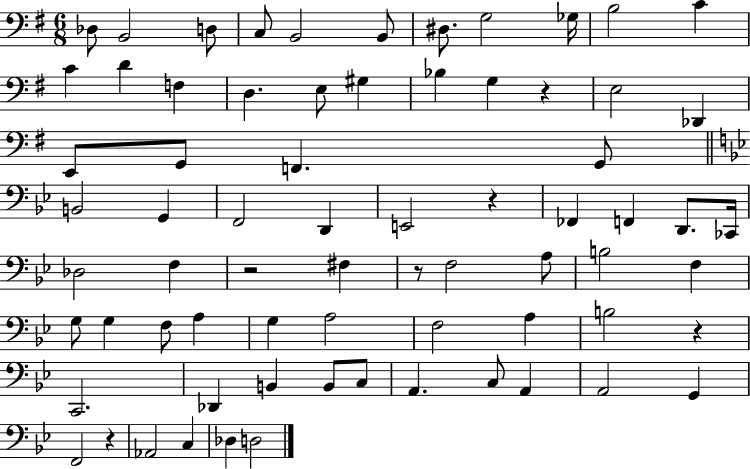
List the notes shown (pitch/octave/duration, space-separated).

Db3/e B2/h D3/e C3/e B2/h B2/e D#3/e. G3/h Gb3/s B3/h C4/q C4/q D4/q F3/q D3/q. E3/e G#3/q Bb3/q G3/q R/q E3/h Db2/q E2/e G2/e F2/q. G2/e B2/h G2/q F2/h D2/q E2/h R/q Fb2/q F2/q D2/e. Cb2/s Db3/h F3/q R/h F#3/q R/e F3/h A3/e B3/h F3/q G3/e G3/q F3/e A3/q G3/q A3/h F3/h A3/q B3/h R/q C2/h. Db2/q B2/q B2/e C3/e A2/q. C3/e A2/q A2/h G2/q F2/h R/q Ab2/h C3/q Db3/q D3/h